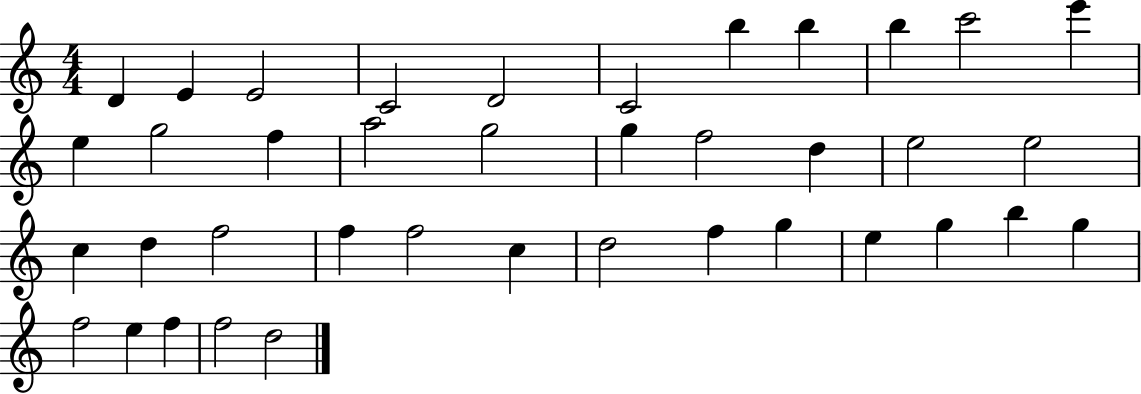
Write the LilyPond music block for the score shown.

{
  \clef treble
  \numericTimeSignature
  \time 4/4
  \key c \major
  d'4 e'4 e'2 | c'2 d'2 | c'2 b''4 b''4 | b''4 c'''2 e'''4 | \break e''4 g''2 f''4 | a''2 g''2 | g''4 f''2 d''4 | e''2 e''2 | \break c''4 d''4 f''2 | f''4 f''2 c''4 | d''2 f''4 g''4 | e''4 g''4 b''4 g''4 | \break f''2 e''4 f''4 | f''2 d''2 | \bar "|."
}